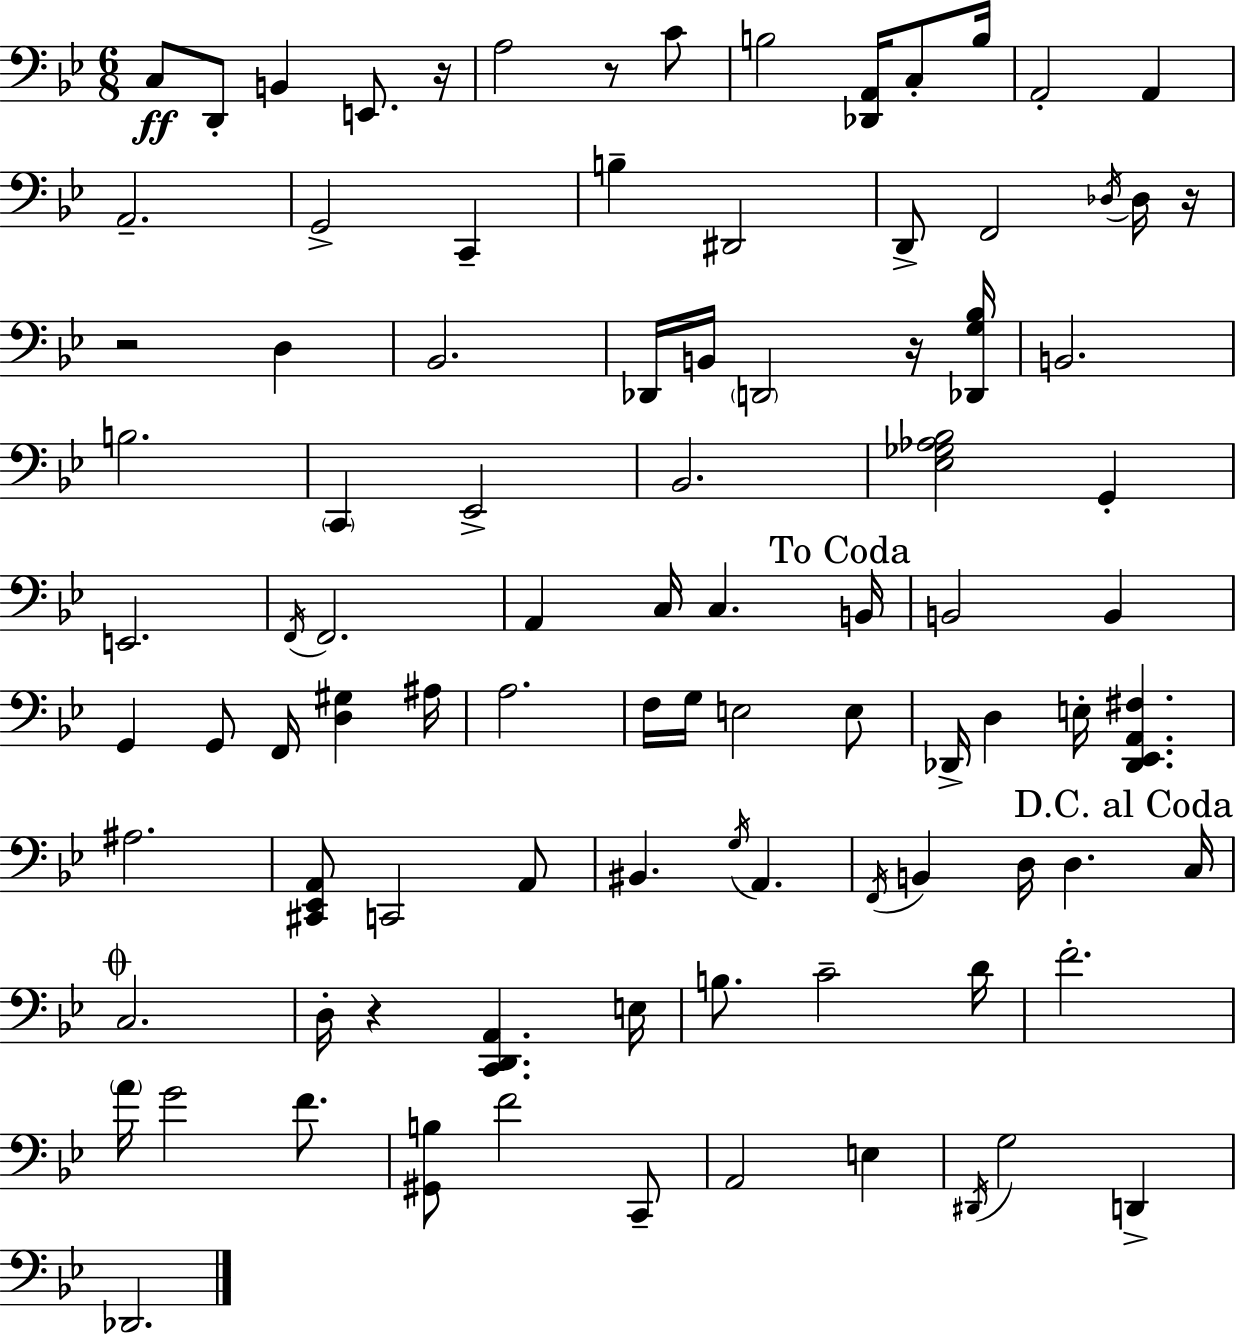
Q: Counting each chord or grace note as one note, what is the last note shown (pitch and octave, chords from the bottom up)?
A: Db2